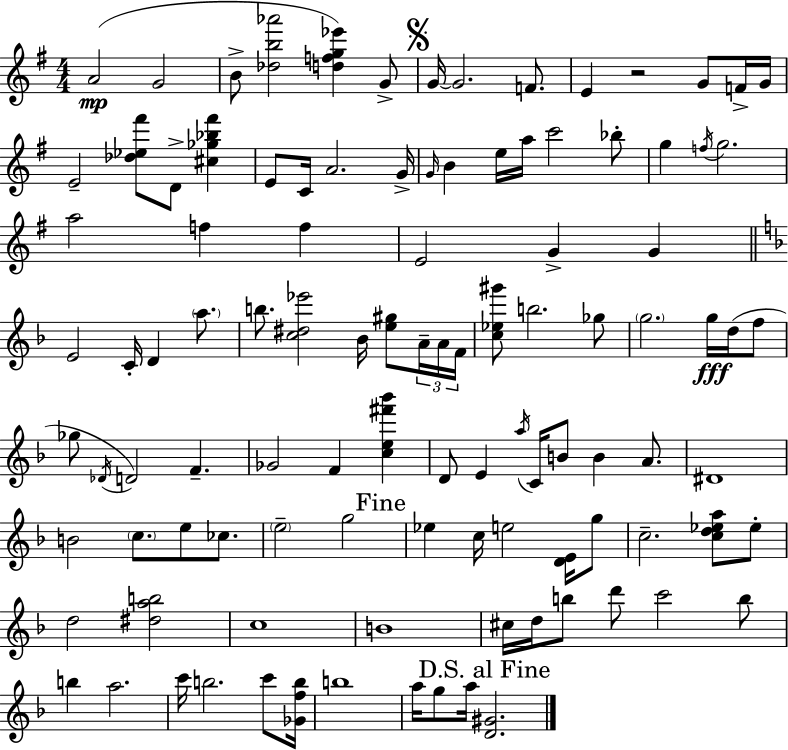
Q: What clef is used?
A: treble